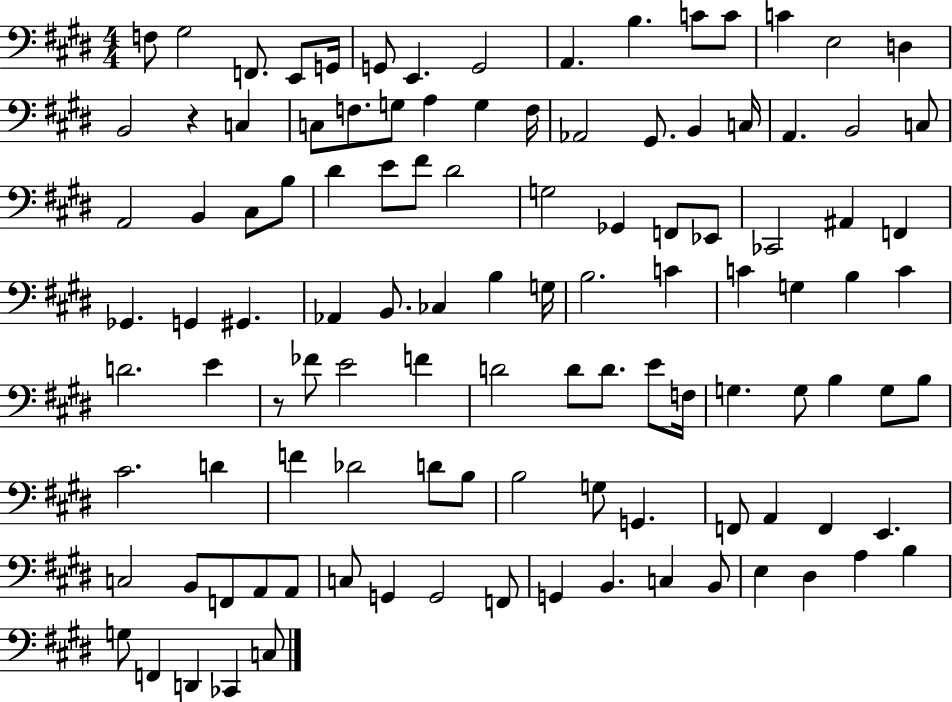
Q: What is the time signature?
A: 4/4